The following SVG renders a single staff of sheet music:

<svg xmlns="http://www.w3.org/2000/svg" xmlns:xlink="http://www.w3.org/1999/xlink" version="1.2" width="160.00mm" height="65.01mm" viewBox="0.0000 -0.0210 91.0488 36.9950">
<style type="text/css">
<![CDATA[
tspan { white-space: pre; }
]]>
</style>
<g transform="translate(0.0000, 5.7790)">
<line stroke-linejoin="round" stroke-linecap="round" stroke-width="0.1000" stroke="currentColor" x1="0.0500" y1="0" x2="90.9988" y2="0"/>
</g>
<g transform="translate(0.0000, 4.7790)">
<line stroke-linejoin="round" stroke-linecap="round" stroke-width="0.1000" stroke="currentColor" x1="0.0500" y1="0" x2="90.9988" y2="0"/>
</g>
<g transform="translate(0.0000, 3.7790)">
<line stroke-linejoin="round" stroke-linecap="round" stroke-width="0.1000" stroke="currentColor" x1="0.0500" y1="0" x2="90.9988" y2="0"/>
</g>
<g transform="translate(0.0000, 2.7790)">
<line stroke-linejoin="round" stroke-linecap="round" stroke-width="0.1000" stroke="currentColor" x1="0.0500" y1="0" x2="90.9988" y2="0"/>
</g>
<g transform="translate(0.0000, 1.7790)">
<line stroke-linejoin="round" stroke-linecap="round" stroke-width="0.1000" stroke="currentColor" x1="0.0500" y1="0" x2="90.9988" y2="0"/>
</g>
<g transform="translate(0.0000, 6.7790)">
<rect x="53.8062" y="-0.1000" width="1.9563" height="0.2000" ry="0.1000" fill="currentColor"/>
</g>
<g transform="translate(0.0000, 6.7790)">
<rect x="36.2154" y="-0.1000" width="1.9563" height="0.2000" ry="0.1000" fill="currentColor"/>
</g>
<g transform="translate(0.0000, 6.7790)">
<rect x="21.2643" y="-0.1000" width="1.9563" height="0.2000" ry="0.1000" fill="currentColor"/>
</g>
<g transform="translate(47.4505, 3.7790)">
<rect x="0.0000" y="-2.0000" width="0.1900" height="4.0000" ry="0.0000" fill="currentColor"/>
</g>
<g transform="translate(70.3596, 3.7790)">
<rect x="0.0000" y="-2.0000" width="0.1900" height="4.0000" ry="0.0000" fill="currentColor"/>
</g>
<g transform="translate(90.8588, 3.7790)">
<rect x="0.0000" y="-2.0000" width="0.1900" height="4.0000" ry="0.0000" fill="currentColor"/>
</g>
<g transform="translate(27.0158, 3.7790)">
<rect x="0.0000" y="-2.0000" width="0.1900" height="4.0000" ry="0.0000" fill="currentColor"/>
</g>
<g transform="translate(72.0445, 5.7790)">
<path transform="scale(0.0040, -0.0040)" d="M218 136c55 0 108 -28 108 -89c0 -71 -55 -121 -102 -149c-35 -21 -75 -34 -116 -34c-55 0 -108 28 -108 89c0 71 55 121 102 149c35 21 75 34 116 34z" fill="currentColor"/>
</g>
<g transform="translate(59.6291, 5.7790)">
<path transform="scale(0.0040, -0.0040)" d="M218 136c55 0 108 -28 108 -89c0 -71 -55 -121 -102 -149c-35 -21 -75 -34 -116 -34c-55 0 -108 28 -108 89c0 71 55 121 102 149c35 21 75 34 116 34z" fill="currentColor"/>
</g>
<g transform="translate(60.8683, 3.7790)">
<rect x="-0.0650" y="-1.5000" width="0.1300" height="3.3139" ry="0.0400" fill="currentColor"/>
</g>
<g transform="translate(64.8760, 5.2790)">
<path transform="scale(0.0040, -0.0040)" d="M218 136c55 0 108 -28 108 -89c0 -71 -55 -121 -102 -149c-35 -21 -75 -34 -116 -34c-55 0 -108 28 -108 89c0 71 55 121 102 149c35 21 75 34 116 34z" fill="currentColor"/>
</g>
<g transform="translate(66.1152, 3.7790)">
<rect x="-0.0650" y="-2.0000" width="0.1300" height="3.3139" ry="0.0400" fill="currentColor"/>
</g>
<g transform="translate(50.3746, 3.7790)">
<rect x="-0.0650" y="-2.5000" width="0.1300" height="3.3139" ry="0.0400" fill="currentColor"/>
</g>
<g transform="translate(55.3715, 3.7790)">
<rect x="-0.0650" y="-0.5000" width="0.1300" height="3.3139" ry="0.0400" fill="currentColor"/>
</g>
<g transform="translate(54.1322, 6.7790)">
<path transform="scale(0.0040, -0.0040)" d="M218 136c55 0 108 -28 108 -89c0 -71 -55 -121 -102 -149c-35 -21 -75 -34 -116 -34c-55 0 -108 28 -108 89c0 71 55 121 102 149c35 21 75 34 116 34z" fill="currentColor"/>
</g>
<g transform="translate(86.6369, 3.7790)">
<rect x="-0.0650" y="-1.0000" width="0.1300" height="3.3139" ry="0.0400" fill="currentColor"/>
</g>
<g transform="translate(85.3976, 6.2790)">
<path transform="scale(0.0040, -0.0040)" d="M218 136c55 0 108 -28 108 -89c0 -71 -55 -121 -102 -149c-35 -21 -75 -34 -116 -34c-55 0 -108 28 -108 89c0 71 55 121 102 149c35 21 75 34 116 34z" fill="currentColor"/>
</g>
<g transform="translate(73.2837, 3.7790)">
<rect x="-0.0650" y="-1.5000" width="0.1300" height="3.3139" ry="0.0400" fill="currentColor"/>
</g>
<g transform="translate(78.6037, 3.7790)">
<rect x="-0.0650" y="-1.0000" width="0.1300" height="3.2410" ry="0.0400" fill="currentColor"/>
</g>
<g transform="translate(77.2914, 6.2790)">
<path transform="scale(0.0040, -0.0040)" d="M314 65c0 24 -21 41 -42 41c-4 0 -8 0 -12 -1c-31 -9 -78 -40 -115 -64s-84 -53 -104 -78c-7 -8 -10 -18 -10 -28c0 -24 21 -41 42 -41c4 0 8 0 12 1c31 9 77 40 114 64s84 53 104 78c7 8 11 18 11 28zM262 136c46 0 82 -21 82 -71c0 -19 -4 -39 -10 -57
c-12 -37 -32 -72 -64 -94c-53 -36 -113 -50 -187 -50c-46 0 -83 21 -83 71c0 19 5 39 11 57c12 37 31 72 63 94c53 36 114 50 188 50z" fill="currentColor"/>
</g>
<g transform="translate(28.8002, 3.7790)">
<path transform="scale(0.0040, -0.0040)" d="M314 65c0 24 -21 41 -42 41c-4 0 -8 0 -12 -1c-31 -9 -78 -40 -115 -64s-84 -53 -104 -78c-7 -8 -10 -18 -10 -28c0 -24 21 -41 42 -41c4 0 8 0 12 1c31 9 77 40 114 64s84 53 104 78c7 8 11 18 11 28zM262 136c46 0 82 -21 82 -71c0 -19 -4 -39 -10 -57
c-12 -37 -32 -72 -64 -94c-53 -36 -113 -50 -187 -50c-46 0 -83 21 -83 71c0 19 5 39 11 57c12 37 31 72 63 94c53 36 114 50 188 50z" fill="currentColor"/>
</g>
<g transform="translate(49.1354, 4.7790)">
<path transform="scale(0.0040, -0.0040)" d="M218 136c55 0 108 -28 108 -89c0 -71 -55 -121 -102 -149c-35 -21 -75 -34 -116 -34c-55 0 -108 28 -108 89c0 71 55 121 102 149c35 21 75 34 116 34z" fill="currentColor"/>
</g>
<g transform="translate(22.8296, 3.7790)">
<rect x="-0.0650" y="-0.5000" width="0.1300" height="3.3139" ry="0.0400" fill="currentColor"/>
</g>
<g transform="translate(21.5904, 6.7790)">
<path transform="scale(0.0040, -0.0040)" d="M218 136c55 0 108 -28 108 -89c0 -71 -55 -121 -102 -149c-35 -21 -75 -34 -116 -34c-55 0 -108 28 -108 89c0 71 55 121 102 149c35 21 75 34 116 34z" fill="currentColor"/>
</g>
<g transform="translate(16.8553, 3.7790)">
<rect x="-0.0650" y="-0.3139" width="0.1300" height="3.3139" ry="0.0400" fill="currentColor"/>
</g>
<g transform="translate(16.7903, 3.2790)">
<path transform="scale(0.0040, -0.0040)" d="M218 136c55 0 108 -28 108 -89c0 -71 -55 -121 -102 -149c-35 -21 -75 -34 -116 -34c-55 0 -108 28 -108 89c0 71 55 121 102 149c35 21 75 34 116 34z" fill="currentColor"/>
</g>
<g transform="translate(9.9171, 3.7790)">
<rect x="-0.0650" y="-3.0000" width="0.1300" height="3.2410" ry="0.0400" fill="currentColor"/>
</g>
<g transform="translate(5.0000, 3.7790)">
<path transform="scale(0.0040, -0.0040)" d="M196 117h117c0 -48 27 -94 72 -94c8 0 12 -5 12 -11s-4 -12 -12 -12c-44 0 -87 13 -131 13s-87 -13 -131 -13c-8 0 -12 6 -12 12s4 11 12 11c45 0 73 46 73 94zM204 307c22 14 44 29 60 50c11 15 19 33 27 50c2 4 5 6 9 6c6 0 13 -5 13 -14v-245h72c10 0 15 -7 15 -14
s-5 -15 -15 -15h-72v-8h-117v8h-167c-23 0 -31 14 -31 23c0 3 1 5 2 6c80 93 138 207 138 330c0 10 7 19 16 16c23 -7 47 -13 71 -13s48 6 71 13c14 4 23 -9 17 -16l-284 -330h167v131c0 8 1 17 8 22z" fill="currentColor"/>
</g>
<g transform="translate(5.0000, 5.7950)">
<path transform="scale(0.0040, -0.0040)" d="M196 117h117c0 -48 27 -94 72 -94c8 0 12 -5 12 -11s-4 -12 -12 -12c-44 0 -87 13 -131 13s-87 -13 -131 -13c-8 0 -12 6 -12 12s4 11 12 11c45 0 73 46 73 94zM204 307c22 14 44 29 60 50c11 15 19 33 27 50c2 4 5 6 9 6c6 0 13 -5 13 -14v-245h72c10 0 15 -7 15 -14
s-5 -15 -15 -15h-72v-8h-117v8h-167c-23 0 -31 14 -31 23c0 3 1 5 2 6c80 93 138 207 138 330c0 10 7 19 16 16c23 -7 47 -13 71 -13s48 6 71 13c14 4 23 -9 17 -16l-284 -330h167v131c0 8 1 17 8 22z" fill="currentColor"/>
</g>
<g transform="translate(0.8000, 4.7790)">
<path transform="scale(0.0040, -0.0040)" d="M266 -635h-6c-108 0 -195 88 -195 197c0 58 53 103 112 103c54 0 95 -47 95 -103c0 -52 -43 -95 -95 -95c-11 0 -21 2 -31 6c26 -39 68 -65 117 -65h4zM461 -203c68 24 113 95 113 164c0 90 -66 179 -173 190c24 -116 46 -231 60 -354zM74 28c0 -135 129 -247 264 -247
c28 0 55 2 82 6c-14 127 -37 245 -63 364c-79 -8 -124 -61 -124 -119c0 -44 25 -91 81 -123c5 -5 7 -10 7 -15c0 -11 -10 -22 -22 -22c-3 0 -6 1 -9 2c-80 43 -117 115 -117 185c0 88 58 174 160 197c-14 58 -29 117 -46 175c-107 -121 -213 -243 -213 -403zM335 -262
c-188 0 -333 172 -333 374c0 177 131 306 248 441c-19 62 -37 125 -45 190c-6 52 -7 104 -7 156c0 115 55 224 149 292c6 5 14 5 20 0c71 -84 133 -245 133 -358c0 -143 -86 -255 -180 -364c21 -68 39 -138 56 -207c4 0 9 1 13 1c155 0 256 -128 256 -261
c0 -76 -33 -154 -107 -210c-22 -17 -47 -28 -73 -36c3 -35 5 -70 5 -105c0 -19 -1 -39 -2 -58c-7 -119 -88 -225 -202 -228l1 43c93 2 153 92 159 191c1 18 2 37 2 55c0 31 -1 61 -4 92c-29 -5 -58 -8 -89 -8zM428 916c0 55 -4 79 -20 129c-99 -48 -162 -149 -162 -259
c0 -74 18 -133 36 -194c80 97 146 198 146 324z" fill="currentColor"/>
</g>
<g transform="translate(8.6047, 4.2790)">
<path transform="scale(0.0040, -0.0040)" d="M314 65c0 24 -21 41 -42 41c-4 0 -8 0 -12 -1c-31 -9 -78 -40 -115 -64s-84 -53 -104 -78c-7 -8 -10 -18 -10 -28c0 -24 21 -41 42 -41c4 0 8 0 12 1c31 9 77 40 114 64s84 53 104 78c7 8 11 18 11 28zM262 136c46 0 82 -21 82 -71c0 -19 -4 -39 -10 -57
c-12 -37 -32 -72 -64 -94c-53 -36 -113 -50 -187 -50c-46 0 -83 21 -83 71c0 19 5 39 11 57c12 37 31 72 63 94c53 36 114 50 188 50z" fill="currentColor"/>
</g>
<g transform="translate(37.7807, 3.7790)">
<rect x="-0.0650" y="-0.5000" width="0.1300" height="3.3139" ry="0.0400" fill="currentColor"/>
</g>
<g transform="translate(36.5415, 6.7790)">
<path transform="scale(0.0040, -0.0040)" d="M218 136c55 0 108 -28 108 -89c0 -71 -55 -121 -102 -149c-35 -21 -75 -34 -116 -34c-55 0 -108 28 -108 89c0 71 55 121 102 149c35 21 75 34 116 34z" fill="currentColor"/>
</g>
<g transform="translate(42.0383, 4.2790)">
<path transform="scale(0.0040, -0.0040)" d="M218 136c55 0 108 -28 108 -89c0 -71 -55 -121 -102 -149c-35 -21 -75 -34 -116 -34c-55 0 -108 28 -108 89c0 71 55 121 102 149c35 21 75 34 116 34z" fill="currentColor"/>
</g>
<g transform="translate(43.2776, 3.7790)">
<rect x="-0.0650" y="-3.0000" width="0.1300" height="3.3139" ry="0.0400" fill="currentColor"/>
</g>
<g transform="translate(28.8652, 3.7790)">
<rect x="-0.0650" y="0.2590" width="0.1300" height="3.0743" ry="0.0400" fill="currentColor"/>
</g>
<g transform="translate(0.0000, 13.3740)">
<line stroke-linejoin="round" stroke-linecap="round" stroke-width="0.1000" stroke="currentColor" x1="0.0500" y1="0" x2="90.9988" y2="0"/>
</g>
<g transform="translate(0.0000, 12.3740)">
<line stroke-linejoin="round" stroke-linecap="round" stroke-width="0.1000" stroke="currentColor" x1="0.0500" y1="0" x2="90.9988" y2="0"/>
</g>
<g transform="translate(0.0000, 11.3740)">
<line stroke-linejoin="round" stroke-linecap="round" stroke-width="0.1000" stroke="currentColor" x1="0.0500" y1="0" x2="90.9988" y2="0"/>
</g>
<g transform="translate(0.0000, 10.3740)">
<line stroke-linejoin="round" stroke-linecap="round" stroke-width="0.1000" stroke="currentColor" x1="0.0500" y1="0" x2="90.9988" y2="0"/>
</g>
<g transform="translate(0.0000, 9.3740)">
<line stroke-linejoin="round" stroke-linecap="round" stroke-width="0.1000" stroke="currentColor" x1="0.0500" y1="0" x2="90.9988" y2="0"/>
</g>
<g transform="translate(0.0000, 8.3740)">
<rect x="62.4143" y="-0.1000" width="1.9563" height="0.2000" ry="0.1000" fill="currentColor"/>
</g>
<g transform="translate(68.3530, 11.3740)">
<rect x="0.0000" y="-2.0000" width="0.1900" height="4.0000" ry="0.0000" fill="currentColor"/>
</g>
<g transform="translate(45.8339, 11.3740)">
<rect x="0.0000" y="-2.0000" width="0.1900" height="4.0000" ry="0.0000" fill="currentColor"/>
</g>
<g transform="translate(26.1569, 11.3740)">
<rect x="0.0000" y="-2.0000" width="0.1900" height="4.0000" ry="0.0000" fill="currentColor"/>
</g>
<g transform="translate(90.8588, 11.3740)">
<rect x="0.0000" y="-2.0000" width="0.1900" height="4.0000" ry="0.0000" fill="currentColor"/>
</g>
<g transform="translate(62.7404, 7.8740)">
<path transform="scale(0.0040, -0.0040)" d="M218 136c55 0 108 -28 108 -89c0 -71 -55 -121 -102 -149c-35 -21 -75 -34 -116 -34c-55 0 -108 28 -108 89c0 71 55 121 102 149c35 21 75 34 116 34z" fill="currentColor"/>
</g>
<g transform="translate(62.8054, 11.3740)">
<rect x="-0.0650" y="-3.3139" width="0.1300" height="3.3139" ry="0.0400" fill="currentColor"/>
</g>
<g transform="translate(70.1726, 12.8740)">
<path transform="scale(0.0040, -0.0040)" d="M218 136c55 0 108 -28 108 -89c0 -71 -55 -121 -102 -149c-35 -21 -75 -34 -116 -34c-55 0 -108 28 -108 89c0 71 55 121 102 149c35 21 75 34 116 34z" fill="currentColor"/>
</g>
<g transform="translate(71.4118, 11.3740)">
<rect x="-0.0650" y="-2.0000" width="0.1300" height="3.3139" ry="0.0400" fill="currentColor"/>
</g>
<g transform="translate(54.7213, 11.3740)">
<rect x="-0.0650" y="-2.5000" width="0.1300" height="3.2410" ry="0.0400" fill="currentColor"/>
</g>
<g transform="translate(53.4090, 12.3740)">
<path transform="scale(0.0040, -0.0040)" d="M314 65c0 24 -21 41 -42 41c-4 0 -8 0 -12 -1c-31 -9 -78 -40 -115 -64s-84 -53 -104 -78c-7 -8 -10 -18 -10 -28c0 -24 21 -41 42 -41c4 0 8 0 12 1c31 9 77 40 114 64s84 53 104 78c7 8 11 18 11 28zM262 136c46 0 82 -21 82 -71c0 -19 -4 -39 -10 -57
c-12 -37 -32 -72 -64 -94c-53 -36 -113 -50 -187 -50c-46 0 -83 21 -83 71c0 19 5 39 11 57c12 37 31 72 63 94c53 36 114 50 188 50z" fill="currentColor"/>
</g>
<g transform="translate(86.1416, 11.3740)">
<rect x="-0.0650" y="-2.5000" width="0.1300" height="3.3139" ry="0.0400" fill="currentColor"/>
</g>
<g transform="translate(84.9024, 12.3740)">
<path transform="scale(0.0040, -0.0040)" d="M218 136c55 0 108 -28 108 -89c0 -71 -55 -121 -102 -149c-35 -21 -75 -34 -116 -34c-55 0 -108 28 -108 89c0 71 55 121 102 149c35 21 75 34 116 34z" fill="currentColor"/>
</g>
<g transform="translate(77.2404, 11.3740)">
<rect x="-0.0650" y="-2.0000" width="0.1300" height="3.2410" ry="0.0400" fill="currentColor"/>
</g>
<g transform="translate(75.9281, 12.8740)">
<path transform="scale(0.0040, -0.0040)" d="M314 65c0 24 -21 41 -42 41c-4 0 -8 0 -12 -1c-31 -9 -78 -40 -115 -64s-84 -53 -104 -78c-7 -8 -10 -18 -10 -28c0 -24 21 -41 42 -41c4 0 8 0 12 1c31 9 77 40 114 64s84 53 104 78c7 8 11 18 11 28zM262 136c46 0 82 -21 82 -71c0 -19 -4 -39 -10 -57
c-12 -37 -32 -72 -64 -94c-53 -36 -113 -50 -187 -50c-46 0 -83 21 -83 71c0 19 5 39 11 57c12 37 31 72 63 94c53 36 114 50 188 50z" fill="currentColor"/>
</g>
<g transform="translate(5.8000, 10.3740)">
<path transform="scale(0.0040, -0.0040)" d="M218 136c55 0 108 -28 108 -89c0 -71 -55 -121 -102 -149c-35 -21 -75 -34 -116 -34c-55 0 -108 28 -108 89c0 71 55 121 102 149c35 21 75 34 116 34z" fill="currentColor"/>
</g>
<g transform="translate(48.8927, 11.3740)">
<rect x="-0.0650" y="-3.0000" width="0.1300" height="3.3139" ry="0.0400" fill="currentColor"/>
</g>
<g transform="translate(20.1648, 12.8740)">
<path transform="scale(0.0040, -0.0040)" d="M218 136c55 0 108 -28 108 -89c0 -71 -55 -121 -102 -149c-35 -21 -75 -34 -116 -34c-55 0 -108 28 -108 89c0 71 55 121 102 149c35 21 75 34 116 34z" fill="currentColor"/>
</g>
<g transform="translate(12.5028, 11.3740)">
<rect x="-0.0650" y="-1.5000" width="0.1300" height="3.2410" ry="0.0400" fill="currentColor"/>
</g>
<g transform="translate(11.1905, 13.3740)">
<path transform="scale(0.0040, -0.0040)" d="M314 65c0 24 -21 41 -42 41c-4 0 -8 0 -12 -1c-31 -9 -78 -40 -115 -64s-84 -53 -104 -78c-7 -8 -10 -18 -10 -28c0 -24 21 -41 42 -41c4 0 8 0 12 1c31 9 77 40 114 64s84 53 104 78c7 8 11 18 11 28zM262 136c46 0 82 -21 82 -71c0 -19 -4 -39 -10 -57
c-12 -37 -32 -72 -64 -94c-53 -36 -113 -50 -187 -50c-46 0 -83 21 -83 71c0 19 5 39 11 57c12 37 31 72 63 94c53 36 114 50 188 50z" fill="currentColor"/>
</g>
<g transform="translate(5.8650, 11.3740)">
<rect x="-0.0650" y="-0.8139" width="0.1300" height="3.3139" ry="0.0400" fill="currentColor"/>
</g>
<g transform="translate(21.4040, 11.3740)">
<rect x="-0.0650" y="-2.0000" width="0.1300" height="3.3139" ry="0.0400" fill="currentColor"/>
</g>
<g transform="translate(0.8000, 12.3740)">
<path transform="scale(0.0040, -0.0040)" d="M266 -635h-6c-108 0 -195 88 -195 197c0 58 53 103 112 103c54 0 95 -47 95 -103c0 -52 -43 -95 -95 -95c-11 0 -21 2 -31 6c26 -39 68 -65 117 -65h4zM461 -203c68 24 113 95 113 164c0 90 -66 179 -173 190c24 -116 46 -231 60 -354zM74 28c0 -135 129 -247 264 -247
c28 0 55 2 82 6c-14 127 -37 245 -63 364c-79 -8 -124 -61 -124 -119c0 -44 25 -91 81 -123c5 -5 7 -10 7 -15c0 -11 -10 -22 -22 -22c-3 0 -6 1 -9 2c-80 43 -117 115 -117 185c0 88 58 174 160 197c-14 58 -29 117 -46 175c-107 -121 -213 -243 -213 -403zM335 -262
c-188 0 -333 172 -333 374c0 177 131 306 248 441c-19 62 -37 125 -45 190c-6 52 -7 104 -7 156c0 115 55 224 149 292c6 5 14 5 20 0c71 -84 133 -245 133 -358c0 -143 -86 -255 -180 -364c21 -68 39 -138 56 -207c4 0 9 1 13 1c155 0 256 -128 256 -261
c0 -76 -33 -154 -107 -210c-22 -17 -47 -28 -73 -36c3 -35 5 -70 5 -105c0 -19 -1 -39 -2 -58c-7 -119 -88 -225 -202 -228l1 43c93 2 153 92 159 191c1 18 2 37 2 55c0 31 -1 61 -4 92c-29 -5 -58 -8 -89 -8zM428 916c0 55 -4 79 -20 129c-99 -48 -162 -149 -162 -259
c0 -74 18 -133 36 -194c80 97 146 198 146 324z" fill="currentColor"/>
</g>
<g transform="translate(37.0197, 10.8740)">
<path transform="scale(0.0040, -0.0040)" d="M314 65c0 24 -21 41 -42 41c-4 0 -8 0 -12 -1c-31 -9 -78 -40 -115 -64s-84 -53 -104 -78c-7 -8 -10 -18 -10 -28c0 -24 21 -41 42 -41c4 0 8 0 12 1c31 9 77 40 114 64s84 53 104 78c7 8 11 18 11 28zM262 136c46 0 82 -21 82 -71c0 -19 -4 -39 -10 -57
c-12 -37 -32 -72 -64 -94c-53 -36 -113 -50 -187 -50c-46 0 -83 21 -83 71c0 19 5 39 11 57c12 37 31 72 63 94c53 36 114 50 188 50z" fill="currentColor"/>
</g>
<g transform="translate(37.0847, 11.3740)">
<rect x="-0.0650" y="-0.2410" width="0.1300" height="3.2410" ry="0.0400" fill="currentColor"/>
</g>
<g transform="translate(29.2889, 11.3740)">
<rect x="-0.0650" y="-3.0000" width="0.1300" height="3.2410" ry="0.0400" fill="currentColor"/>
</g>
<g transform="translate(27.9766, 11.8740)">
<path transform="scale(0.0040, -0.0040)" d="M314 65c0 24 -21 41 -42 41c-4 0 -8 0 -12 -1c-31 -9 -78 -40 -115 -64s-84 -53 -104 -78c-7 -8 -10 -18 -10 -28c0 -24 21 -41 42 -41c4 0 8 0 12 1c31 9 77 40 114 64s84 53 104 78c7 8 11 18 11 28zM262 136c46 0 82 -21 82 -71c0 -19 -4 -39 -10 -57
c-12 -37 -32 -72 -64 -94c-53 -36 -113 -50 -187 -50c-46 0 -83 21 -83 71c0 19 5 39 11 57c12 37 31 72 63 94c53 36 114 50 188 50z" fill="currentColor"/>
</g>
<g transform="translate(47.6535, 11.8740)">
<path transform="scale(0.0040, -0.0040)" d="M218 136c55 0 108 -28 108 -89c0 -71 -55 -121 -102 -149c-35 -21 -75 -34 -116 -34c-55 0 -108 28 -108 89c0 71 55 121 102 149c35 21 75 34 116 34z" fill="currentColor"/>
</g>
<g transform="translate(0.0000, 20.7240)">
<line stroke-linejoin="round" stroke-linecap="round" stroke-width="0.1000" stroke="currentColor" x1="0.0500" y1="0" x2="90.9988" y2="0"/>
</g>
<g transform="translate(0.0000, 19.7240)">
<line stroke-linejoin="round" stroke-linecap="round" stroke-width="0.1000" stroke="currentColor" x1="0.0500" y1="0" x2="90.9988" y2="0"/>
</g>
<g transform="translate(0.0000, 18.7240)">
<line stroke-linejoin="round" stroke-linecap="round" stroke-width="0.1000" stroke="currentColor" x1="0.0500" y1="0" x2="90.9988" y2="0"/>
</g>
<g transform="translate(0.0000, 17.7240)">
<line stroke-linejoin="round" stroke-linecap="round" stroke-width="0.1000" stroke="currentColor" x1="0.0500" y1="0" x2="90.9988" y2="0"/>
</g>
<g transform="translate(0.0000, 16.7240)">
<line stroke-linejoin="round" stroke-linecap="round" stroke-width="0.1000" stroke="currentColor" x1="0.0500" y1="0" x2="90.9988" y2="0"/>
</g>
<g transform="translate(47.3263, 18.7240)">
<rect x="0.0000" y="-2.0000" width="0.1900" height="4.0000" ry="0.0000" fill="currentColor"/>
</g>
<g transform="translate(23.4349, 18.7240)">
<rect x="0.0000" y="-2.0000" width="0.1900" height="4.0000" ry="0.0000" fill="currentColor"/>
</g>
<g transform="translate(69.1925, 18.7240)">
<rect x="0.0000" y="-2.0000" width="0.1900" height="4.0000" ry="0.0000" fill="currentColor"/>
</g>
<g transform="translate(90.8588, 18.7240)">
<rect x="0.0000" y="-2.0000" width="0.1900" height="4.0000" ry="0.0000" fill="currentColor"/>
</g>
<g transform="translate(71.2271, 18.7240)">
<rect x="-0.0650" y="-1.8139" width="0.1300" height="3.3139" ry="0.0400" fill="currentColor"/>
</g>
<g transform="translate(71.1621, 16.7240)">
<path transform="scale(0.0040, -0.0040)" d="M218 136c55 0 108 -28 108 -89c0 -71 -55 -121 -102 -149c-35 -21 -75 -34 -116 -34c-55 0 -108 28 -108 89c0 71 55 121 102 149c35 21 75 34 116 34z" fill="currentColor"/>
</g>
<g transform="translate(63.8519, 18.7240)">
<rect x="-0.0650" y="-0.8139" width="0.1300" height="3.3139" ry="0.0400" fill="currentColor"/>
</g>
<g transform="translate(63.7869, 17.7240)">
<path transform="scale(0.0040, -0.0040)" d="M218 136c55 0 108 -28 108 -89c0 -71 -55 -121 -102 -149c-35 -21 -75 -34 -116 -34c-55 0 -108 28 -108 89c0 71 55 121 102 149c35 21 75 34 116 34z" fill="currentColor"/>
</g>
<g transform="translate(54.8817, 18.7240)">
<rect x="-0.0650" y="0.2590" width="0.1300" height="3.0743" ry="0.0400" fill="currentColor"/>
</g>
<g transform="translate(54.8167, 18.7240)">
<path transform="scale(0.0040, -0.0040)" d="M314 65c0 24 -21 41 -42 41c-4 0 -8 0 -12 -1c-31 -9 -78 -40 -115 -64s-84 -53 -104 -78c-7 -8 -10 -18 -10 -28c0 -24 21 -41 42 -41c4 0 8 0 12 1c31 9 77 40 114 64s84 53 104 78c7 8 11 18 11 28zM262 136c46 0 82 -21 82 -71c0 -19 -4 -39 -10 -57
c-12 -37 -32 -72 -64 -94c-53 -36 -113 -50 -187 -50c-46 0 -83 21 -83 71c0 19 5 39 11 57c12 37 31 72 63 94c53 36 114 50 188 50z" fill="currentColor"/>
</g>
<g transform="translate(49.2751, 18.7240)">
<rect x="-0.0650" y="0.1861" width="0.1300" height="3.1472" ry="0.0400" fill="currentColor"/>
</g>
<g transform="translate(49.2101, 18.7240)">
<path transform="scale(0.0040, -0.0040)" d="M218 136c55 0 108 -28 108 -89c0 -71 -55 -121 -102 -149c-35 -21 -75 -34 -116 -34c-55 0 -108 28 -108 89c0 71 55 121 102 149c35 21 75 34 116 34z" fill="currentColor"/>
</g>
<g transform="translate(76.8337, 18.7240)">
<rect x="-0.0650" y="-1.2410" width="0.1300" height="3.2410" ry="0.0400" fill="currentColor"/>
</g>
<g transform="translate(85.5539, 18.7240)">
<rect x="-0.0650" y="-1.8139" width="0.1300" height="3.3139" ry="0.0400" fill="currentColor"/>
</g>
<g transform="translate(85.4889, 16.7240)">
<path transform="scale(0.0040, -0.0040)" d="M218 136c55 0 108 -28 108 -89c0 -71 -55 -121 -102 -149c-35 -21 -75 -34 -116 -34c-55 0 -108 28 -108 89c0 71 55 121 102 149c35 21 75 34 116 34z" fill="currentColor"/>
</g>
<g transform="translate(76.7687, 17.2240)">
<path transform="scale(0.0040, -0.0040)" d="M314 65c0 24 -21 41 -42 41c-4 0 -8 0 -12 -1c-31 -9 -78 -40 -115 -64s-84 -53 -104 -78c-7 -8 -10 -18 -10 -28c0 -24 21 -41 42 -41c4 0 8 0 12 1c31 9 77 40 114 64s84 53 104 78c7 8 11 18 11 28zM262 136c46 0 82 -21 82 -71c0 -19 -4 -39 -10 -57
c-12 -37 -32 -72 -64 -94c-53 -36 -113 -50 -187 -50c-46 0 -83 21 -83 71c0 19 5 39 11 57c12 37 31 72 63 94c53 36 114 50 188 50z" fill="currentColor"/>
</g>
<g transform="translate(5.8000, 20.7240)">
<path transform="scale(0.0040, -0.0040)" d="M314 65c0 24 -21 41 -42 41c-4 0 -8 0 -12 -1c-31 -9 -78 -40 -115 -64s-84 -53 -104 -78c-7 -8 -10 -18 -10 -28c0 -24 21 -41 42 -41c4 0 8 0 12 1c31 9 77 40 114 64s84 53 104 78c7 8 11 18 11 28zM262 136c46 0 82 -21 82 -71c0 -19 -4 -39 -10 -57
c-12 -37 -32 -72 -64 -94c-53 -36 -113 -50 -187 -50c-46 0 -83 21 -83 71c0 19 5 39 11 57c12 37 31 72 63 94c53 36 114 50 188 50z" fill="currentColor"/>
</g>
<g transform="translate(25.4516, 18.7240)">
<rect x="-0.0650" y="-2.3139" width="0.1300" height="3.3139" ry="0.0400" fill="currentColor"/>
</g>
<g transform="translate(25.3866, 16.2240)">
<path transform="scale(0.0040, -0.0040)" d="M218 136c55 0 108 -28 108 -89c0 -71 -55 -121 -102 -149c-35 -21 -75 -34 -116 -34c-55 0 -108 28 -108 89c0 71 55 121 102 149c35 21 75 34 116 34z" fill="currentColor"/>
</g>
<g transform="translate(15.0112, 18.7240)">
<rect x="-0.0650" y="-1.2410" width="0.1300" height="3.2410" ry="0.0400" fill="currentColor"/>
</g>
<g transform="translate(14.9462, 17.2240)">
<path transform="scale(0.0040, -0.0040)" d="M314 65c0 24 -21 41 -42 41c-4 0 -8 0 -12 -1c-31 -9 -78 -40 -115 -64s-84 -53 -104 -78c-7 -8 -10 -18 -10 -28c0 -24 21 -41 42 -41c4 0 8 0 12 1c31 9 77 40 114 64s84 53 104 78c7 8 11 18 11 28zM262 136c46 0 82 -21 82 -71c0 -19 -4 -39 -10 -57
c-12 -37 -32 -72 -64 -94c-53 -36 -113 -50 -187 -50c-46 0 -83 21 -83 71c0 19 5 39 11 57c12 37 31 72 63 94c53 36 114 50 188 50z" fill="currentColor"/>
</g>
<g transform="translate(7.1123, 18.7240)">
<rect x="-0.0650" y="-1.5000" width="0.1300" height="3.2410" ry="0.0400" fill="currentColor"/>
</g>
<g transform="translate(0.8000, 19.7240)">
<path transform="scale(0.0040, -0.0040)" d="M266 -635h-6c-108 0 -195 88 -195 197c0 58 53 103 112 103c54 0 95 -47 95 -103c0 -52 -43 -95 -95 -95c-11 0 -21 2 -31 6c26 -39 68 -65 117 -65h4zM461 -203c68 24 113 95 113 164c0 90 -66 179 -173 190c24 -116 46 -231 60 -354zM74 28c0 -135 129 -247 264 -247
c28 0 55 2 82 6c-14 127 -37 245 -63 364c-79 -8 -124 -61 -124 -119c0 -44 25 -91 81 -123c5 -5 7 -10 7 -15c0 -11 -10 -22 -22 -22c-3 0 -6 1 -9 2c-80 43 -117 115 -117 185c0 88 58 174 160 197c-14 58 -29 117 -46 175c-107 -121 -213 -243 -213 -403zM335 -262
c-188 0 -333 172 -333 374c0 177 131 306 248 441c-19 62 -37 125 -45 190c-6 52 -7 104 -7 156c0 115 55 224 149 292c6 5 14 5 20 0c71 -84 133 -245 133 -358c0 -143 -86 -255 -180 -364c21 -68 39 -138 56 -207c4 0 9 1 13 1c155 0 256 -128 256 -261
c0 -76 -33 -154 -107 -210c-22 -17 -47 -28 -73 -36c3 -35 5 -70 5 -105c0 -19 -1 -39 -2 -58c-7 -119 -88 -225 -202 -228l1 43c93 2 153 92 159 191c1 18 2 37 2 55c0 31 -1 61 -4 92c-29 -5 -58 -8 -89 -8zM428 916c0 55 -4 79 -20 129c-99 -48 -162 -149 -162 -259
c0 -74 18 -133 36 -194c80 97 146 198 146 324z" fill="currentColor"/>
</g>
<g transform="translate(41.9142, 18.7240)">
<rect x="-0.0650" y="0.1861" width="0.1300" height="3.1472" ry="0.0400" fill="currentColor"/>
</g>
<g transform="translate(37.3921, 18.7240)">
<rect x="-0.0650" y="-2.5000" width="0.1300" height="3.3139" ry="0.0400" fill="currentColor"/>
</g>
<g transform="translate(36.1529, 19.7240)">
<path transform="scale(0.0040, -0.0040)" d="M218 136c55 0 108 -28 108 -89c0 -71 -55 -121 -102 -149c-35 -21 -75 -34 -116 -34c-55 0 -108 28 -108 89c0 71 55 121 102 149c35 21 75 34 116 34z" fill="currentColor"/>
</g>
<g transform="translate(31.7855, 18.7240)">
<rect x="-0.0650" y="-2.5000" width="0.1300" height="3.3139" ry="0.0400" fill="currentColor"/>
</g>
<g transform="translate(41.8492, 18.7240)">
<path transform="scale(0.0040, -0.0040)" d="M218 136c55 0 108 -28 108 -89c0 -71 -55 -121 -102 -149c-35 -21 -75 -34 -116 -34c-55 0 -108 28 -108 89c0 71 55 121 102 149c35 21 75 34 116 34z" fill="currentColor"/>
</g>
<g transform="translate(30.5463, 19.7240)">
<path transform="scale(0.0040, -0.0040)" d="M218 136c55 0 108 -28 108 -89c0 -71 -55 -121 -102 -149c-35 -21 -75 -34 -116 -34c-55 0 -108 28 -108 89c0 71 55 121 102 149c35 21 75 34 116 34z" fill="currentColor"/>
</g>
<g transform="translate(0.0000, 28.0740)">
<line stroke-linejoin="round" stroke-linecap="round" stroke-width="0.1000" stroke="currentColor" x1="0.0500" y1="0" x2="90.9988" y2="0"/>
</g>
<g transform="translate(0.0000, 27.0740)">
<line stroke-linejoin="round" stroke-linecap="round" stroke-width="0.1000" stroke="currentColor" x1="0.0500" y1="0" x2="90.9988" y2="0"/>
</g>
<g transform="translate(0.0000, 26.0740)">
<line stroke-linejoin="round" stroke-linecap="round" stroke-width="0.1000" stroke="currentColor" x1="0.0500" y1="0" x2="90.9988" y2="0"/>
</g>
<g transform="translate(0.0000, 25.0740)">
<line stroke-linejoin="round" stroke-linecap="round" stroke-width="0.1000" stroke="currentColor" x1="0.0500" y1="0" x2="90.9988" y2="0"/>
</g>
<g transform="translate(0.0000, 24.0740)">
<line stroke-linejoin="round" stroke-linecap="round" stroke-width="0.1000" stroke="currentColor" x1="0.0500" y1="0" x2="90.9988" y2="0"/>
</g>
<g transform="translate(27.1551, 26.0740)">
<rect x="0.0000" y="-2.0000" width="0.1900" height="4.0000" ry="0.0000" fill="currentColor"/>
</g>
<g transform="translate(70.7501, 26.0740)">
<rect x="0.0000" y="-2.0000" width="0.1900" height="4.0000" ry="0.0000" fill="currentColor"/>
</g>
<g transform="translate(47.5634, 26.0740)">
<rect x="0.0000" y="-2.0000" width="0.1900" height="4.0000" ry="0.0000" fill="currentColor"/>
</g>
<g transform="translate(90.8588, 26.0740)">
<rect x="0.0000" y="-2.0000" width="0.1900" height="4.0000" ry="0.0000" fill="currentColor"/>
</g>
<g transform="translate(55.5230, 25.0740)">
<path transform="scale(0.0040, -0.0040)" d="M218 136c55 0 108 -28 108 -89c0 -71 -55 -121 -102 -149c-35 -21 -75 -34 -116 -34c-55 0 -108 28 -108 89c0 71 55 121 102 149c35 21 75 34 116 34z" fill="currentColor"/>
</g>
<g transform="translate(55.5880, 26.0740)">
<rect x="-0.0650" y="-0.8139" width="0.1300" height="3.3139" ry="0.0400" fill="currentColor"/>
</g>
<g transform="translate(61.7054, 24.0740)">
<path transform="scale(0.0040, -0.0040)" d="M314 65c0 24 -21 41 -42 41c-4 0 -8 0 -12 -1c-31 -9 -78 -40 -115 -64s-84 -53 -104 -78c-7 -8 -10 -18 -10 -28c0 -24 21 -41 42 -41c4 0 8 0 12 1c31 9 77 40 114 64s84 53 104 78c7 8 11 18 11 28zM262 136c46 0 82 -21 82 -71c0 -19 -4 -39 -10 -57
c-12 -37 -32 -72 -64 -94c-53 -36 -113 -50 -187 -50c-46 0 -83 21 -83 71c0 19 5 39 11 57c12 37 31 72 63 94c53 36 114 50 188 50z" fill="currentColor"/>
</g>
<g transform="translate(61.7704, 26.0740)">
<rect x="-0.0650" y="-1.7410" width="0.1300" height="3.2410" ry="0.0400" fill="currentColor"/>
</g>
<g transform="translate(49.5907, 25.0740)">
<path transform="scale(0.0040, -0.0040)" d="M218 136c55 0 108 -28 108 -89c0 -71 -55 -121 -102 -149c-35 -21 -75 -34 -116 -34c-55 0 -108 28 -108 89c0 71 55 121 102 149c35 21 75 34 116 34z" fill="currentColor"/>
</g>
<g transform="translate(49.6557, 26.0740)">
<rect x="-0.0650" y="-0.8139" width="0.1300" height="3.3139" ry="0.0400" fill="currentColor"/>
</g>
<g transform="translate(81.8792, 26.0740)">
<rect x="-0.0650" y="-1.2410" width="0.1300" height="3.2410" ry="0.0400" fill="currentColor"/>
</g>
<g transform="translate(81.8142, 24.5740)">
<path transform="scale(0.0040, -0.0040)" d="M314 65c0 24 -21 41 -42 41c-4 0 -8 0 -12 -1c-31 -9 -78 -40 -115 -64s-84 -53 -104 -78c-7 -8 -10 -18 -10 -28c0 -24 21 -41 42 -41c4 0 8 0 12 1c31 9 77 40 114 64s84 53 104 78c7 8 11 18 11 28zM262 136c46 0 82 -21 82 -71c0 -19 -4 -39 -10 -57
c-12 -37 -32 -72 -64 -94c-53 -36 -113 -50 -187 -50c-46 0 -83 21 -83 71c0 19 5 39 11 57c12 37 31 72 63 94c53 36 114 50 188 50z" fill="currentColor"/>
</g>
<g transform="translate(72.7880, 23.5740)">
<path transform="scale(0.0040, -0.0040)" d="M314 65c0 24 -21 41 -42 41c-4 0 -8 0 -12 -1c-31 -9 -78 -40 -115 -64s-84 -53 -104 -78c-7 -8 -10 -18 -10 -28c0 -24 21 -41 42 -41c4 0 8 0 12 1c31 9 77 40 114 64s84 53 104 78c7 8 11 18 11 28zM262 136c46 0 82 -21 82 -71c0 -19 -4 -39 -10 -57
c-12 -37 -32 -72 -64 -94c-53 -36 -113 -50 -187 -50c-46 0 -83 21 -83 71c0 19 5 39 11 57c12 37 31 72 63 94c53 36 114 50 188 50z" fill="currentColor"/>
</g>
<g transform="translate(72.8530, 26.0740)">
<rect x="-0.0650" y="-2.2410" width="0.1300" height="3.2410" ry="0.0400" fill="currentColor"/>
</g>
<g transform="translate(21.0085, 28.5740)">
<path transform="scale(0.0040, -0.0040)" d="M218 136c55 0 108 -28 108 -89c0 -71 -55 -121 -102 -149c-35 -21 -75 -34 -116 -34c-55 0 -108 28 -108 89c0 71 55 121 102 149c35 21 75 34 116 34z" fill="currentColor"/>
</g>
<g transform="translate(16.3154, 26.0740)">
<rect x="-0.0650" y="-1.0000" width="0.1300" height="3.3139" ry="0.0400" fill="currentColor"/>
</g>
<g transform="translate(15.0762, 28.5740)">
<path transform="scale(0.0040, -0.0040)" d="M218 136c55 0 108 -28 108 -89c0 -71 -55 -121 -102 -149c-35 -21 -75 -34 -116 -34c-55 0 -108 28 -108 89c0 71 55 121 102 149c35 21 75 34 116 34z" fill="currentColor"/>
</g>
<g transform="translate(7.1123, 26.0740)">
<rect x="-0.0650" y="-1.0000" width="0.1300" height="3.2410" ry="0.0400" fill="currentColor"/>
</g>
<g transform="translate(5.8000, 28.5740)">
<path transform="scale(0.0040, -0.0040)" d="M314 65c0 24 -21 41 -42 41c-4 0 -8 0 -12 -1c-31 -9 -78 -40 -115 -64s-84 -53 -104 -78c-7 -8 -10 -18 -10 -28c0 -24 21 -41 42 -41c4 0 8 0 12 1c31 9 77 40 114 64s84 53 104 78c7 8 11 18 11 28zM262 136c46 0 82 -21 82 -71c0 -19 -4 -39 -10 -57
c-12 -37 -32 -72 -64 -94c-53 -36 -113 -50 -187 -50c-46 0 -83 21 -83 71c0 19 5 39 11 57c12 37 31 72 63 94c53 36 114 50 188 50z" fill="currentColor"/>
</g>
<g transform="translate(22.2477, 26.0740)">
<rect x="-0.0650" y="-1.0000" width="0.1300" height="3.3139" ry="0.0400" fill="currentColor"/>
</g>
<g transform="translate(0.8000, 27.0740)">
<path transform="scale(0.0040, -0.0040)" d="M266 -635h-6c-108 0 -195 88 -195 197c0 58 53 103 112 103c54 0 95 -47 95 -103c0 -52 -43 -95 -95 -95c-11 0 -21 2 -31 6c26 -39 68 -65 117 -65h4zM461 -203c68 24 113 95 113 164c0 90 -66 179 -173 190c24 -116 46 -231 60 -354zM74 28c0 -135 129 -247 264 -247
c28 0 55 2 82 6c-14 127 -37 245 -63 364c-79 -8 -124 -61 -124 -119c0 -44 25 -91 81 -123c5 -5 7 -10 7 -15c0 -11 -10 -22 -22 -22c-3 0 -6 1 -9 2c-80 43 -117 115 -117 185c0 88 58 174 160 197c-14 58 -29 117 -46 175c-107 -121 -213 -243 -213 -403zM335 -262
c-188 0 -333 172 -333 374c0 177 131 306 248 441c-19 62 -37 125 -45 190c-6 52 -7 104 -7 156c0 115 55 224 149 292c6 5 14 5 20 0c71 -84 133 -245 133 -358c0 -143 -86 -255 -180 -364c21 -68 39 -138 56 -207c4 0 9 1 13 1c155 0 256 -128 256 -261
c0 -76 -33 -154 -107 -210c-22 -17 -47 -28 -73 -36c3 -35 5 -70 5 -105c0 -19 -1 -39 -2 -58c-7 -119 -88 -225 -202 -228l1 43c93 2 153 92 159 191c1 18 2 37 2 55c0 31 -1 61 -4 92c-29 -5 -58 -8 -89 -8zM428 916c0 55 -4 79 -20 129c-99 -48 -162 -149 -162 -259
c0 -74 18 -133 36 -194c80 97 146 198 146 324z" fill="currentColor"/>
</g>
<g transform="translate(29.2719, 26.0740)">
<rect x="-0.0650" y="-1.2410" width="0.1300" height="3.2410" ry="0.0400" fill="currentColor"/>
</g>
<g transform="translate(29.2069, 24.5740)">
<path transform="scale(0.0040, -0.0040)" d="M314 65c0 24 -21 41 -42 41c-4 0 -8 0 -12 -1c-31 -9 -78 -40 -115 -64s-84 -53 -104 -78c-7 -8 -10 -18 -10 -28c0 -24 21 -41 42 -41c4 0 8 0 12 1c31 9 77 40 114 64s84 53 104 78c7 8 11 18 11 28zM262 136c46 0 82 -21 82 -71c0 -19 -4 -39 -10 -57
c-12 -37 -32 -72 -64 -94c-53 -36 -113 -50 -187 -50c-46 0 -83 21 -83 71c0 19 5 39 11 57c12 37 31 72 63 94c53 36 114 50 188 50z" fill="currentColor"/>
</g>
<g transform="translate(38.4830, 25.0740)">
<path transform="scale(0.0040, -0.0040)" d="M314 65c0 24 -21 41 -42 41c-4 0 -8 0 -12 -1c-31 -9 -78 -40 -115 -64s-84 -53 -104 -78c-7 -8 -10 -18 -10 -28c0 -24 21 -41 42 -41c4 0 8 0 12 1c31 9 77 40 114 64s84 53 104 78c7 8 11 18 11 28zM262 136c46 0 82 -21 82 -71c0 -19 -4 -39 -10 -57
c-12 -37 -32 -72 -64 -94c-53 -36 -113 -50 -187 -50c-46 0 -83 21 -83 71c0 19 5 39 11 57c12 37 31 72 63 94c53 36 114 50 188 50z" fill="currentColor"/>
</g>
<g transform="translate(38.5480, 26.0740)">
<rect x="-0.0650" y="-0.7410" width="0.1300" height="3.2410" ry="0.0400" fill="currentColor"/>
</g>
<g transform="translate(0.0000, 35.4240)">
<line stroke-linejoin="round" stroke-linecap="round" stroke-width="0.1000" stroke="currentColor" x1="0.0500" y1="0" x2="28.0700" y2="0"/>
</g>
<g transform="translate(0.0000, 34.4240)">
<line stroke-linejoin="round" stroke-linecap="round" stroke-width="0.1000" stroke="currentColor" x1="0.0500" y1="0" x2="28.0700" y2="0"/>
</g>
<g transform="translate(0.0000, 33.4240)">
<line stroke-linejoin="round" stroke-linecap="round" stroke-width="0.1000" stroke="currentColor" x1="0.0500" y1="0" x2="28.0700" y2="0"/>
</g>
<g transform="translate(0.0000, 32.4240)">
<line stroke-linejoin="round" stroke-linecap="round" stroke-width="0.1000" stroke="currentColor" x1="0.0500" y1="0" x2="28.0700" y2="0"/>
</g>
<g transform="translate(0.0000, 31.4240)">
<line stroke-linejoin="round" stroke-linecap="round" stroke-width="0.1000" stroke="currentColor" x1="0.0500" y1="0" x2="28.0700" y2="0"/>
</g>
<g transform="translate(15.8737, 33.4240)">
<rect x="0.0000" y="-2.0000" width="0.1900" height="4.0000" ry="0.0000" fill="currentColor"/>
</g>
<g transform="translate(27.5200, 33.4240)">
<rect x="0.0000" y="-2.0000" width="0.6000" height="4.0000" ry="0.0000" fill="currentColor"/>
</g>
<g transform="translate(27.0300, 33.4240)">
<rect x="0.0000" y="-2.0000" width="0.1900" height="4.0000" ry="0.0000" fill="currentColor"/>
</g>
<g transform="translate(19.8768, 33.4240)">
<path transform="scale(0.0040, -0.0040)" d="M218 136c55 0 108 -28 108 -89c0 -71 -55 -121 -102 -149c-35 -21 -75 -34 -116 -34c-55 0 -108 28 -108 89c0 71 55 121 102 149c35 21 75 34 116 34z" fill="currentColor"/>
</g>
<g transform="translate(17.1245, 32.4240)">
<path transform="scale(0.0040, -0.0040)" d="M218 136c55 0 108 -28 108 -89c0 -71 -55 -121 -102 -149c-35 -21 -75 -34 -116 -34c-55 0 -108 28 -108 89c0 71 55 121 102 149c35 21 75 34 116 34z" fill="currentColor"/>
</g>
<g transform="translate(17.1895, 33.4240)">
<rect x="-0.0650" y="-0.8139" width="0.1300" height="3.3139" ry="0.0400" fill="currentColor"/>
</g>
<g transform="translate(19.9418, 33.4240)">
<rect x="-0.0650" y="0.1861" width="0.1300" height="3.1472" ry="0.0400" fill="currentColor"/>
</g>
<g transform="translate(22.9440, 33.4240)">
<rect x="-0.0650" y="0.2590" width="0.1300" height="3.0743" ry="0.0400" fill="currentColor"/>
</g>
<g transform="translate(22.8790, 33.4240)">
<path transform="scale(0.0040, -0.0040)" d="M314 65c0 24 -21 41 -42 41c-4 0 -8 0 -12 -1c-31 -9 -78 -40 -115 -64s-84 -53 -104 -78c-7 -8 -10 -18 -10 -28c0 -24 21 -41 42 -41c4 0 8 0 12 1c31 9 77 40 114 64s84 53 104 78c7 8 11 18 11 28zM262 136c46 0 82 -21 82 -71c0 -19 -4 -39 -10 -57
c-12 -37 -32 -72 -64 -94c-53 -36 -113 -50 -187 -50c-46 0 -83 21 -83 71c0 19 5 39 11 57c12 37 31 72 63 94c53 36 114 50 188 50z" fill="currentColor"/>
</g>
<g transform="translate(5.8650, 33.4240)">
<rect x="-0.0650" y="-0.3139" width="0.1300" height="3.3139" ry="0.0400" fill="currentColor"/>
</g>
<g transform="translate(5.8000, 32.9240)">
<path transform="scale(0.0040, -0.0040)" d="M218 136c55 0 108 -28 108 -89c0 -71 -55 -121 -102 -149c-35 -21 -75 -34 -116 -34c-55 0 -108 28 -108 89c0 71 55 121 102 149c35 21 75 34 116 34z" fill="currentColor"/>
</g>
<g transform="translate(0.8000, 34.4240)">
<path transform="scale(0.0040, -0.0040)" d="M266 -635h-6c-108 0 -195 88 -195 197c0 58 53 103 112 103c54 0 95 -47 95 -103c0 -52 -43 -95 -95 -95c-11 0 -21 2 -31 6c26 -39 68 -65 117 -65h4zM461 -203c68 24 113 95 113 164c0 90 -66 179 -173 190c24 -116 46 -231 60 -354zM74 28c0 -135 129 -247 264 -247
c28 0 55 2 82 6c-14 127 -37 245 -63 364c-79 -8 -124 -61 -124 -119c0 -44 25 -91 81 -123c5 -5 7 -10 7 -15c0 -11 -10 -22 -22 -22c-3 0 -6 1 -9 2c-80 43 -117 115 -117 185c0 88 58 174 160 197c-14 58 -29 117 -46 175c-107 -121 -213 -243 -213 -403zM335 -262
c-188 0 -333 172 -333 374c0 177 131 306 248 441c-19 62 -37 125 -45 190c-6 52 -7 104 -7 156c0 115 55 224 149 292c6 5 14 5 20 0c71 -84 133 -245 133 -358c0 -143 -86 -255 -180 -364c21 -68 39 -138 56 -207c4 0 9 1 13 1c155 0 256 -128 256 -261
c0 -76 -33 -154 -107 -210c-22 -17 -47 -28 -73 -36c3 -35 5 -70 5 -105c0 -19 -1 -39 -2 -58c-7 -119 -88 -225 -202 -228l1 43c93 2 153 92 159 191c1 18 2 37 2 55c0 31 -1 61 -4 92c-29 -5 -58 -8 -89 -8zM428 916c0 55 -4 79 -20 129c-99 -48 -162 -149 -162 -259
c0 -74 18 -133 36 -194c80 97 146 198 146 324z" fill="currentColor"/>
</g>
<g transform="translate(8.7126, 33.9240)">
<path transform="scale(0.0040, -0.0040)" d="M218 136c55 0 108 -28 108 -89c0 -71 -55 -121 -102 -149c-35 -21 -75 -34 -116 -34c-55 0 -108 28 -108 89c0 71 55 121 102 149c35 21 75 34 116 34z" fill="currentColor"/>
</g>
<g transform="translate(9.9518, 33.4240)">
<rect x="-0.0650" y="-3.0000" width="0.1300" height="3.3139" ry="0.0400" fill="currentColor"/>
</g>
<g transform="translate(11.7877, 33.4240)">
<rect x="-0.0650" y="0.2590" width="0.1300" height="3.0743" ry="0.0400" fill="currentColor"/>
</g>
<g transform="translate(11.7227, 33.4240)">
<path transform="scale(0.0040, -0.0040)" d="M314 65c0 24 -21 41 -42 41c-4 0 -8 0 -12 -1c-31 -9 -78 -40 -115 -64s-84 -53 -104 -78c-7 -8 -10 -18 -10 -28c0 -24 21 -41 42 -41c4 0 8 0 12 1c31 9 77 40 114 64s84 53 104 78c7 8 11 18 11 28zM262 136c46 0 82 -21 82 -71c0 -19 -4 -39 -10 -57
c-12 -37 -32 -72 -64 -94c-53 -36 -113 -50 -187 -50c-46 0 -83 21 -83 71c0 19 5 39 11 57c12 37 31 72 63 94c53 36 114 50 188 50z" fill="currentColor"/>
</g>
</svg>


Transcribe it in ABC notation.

X:1
T:
M:4/4
L:1/8
K:C
A4 c2 C2 | B4 C2 A2 | G2 C2 E2 F2 | E2 D4 D2 |
d2 E4 F2 | A4 c4 | A2 G4 b2 | F2 F4 G2 |
E4 e4 | g2 G2 G2 B2 | B2 B4 d2 | f2 e4 f2 |
D4 D2 D2 | e4 d4 | d2 d2 f4 | g4 e4 |
c2 A2 B4 | d2 B2 B4 |]